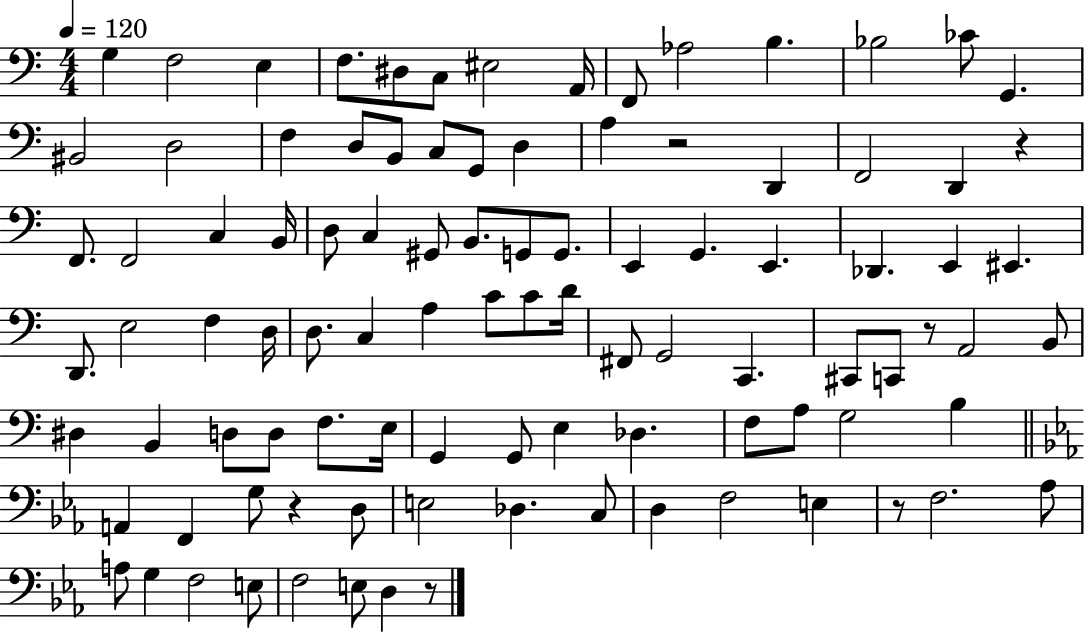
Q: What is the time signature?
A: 4/4